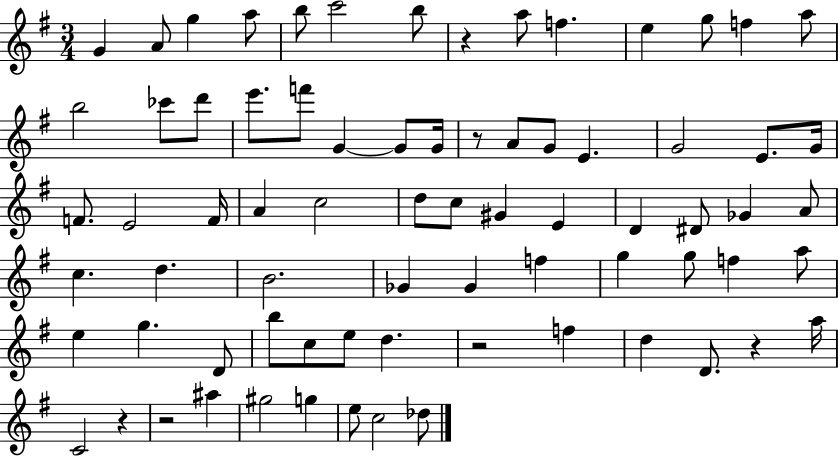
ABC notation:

X:1
T:
M:3/4
L:1/8
K:G
G2 A g2 a | b c'4 b | z2 a =f3 | e2 g =f2 a |
b4 _c' d' | e'3/2 =f' G2- G G/2 | z A G E3 | G4 E3/2 G/2 |
=F3/2 E4 =F/2 | A2 c4 | d c ^G2 E2 | D2 ^D _G2 A |
c3 d3 | B6 | _G2 _G2 =f2 | g2 g =f2 a |
e2 g3 D | b c e d3 | z4 =f2 | d2 D3/2 z2 a/2 |
C4 z2 | z4 ^a2 | ^g4 =g2 | e c4 _d |]